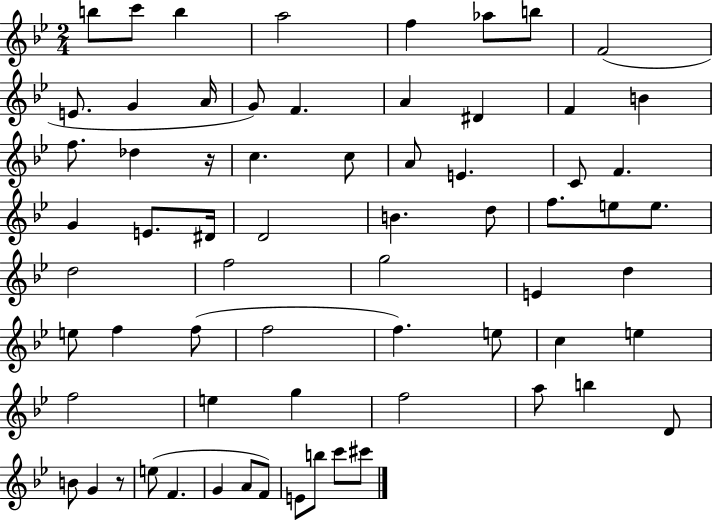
{
  \clef treble
  \numericTimeSignature
  \time 2/4
  \key bes \major
  b''8 c'''8 b''4 | a''2 | f''4 aes''8 b''8 | f'2( | \break e'8. g'4 a'16 | g'8) f'4. | a'4 dis'4 | f'4 b'4 | \break f''8. des''4 r16 | c''4. c''8 | a'8 e'4. | c'8 f'4. | \break g'4 e'8. dis'16 | d'2 | b'4. d''8 | f''8. e''8 e''8. | \break d''2 | f''2 | g''2 | e'4 d''4 | \break e''8 f''4 f''8( | f''2 | f''4.) e''8 | c''4 e''4 | \break f''2 | e''4 g''4 | f''2 | a''8 b''4 d'8 | \break b'8 g'4 r8 | e''8( f'4. | g'4 a'8 f'8) | e'8 b''8 c'''8 cis'''8 | \break \bar "|."
}